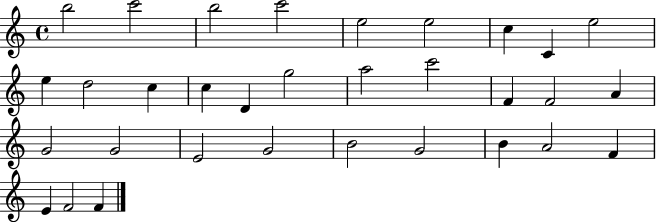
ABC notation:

X:1
T:
M:C
L:1/8
K:C
b4 c'4 | b4 c'4 | e4 e4 | c2 C2 e4 |
e2 d4 c2 | c2 D2 g4 | a4 c'4 | F2 F4 A2 |
G4 G4 | E4 G4 | B4 G4 | B2 A4 F2 |
E2 F4 F2 |]